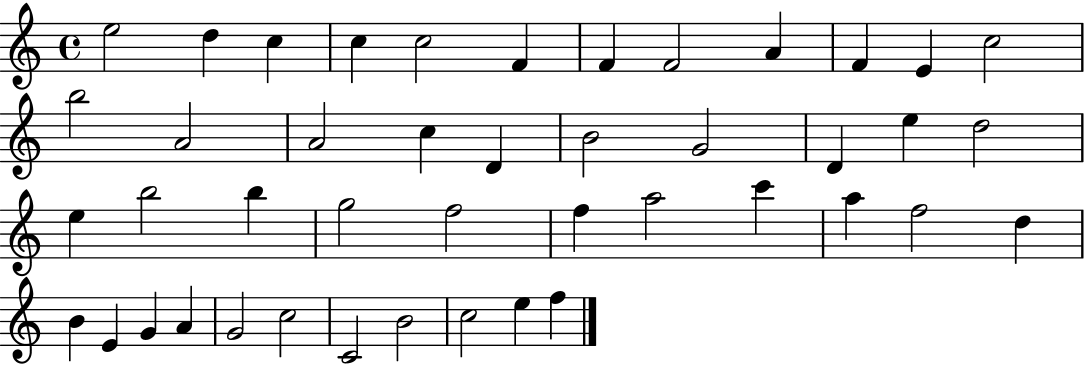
{
  \clef treble
  \time 4/4
  \defaultTimeSignature
  \key c \major
  e''2 d''4 c''4 | c''4 c''2 f'4 | f'4 f'2 a'4 | f'4 e'4 c''2 | \break b''2 a'2 | a'2 c''4 d'4 | b'2 g'2 | d'4 e''4 d''2 | \break e''4 b''2 b''4 | g''2 f''2 | f''4 a''2 c'''4 | a''4 f''2 d''4 | \break b'4 e'4 g'4 a'4 | g'2 c''2 | c'2 b'2 | c''2 e''4 f''4 | \break \bar "|."
}